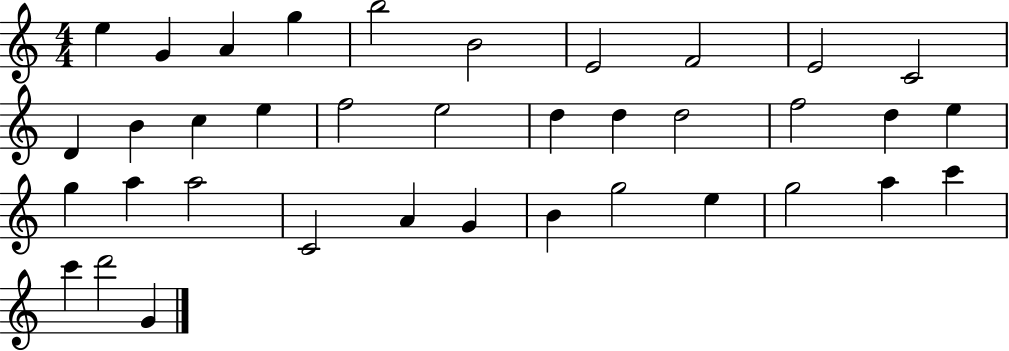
E5/q G4/q A4/q G5/q B5/h B4/h E4/h F4/h E4/h C4/h D4/q B4/q C5/q E5/q F5/h E5/h D5/q D5/q D5/h F5/h D5/q E5/q G5/q A5/q A5/h C4/h A4/q G4/q B4/q G5/h E5/q G5/h A5/q C6/q C6/q D6/h G4/q